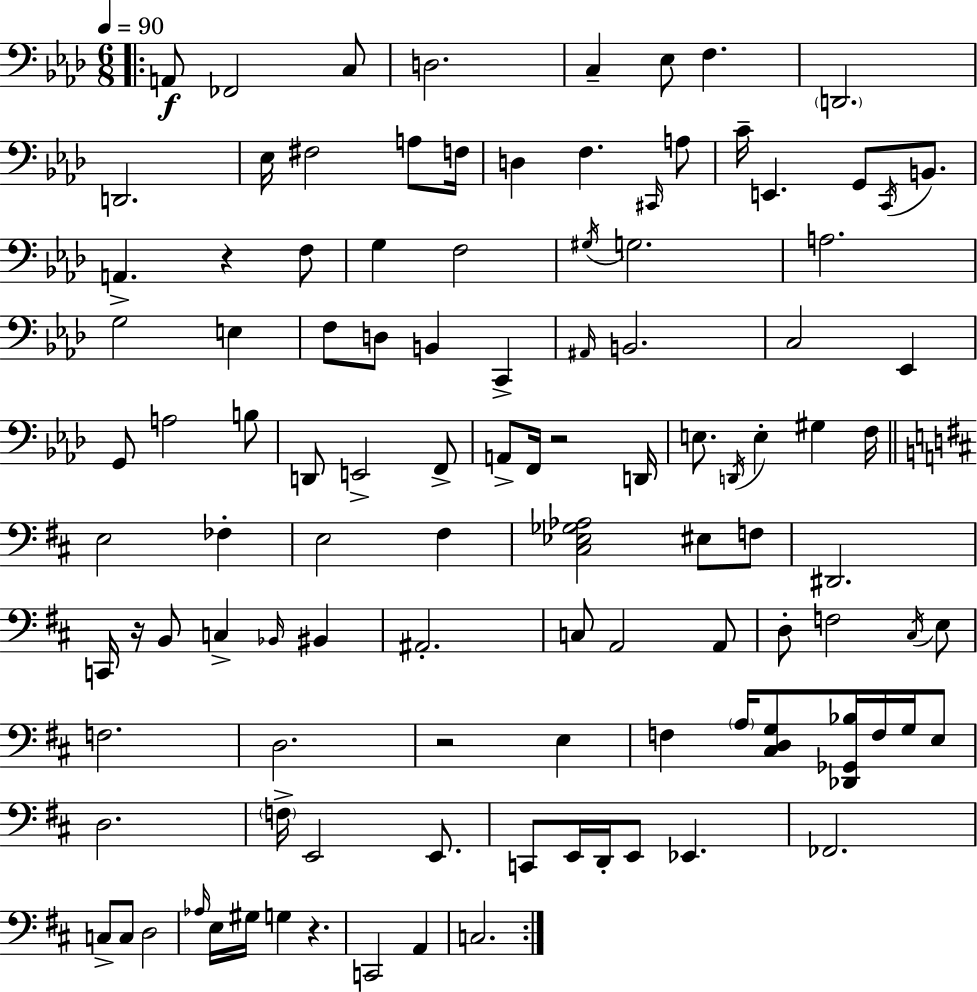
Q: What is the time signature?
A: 6/8